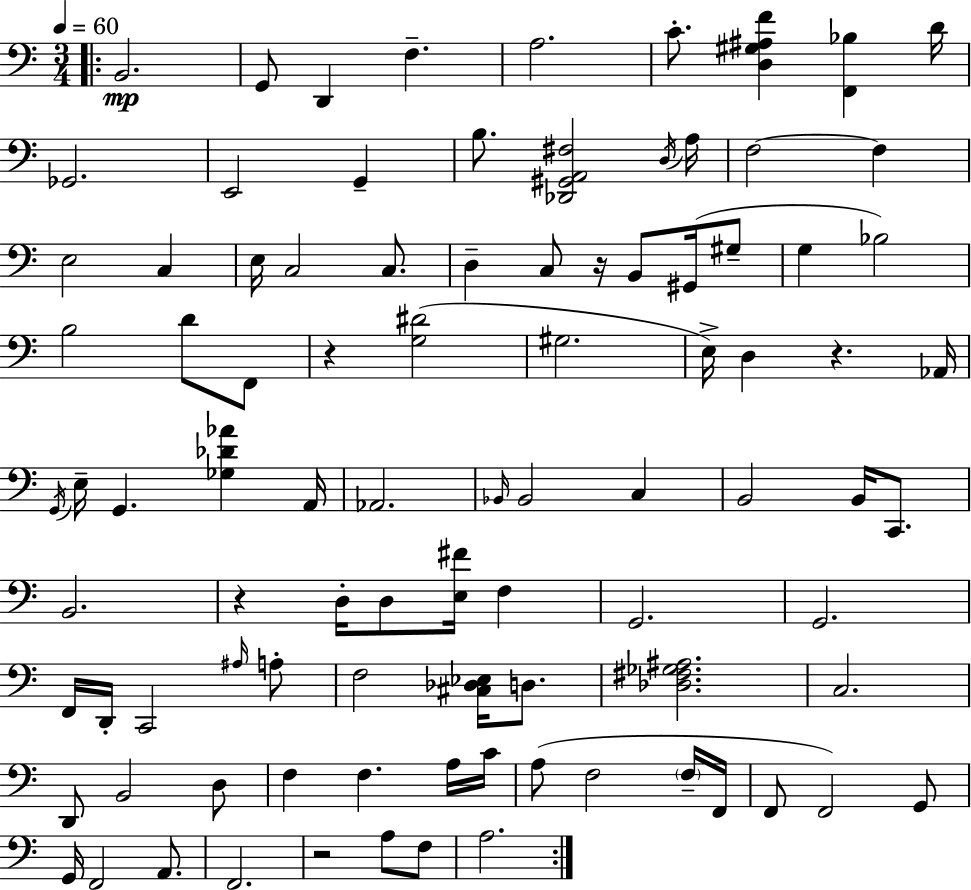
{
  \clef bass
  \numericTimeSignature
  \time 3/4
  \key c \major
  \tempo 4 = 60
  \repeat volta 2 { \bar ".|:" b,2.\mp | g,8 d,4 f4.-- | a2. | c'8.-. <d gis ais f'>4 <f, bes>4 d'16 | \break ges,2. | e,2 g,4-- | b8. <des, gis, a, fis>2 \acciaccatura { d16 } a16 | f2~ f4 | \break e2 c4 | e16 c2 c8. | d4-- c8 r16 b,8 gis,16( gis8-- | g4 bes2) | \break b2 d'8 f,8 | r4 <g dis'>2( | gis2. | e16->) d4 r4. aes,16 | \break \acciaccatura { g,16 } e16-- g,4. <ges des' aes'>4 a,16 | aes,2. | \grace { bes,16 } bes,2 c4 | b,2 b,16 c,8. | \break b,2. | r4 d16-. d8 <e fis'>16 f4 | g,2. | g,2. | \break f,16 d,16-. c,2 \grace { ais16 } a8-. | f2 <cis des ees>16 d8. | <des fis ges ais>2. | c2. | \break d,8 b,2 d8 | f4 f4. a16 c'16 | a8( f2 \parenthesize f16-- f,16 | f,8 f,2) g,8 | \break g,16 f,2 a,8. | f,2. | r2 a8 f8 | a2. | \break }
}